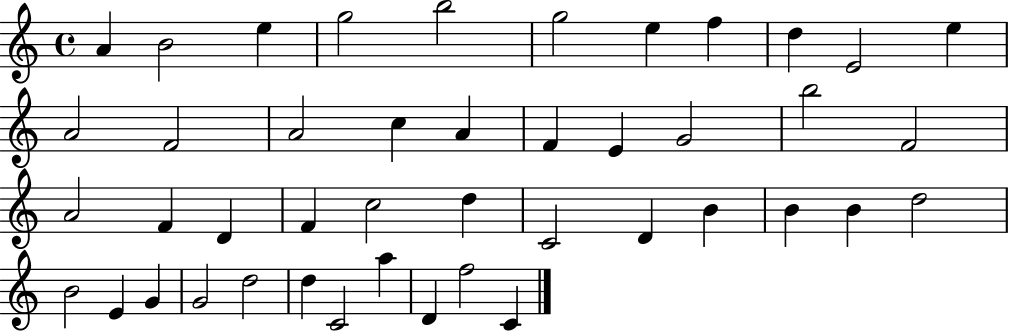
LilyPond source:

{
  \clef treble
  \time 4/4
  \defaultTimeSignature
  \key c \major
  a'4 b'2 e''4 | g''2 b''2 | g''2 e''4 f''4 | d''4 e'2 e''4 | \break a'2 f'2 | a'2 c''4 a'4 | f'4 e'4 g'2 | b''2 f'2 | \break a'2 f'4 d'4 | f'4 c''2 d''4 | c'2 d'4 b'4 | b'4 b'4 d''2 | \break b'2 e'4 g'4 | g'2 d''2 | d''4 c'2 a''4 | d'4 f''2 c'4 | \break \bar "|."
}